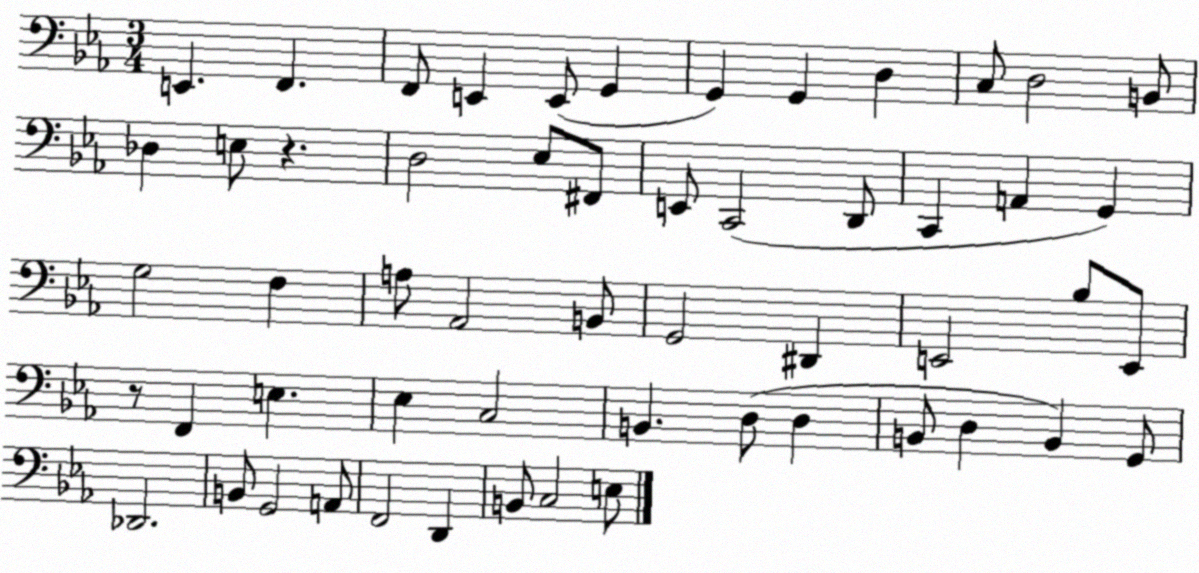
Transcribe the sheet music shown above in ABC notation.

X:1
T:
M:3/4
L:1/8
K:Eb clef=bass
=E,,3 F,,3 | F,, =E,,2 (=E,, G,,2 | G,,2) G,,2 D,2 | C, D,4 =B,, |
_D,2 =E, z3 | D,4 E, ^F,, | =E,, (C,,4 D,, | C,,2 =A,,2 G,,2) |
G,4 F,2 | =A, _A,,4 =B,, | G,,4 ^D,,2 | =E,,4 B, =E,, |
z F,,2 =E,3 | E,2 C,4 | =B,,3 (D, D,2 | =B,, D,2 =B,,2) G,, |
_D,,6 | =B,, G,,4 =A,, | F,,4 D,,2 | =B,, C,4 =E, |]